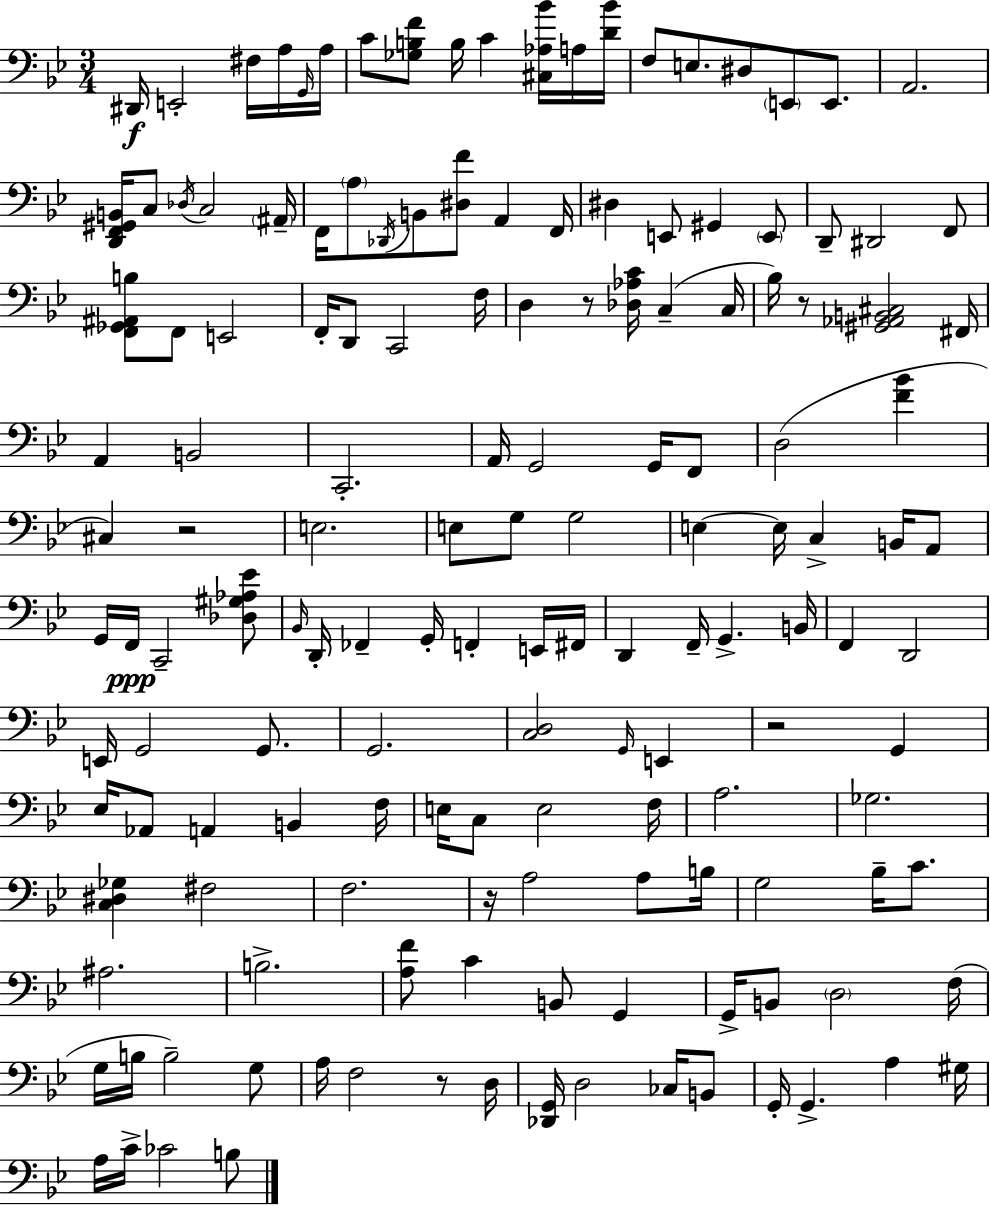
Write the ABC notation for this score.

X:1
T:
M:3/4
L:1/8
K:Gm clef=bass
!f!^D,,/2 .=E,,4 ^F,/2 A,/2 {G,,/2} A,/2 | C [_G,=B,F] =B,/2 C2 [^C,_A,_B]/2 =A,/2 [D_B]/2 | F, =E,3/2 ^D, =E,, =E,,3/2 | A,,6 |
[D,,F,,^G,,=B,,]/2 C, {/_D,/2} C,4 !tenuto!^A,,/2 | F,,/2 A, {/_D,,/2} =B,, [^D,F] A,,2 F,,/2 | ^D,2 =E,, ^G,,2 =E,, | !tenuto!D,, ^D,,4 F,, |
[F,,_G,,^A,,=B,] F,, =E,,4 | .F,,/2 D,, C,,4 F,/2 | D,2 z [_D,_A,C]/2 (!tenuto!C,2 C,/2 | B,/2) z [^G,,_A,,=B,,^C,]4 ^F,,/2 |
A,,2 =B,,4 | .C,,6 | A,,/2 G,,4 G,,/2 F,, | (D,4 [FB]2 |
^C,2) z4 | =E,6 | =E, G, G,4 | =E,2- =E,/2 !accent!C,2 =B,,/2 A,, |
G,,/2 !ppp!F,,/2 !tenuto!C,,4 [_D,^G,_A,E] | {B,,/2} .D,,/2 !tenuto!_F,,2 .G,,/2 .=F,,2 =E,,/2 ^F,,/2 | D,,2 !tenuto!F,,/2 !accent!G,,3 =B,,/2 | F,,2 D,,4 |
=E,,/2 G,,4 G,,3/2 | G,,6 | [C,D,]4 {G,,/2} =E,,2 | z4 G,,2 |
E,/2 _A,, =A,,2 =B,,2 F,/2 | =E,/2 C, =E,4 F,/2 | A,6 | _G,6 |
[C,^D,_G,]2 ^F,4 | F,6 | z/2 A,4 A, =B,/2 | G,4 !tenuto!B,/2 C3/2 |
^A,6 | !accent!=B,6 | [A,F] C2 =B,, G,,2 | !accent!G,,/2 =B,, D,4 (F,/2 |
G,/2 =B,/2 !tenuto!=B,4) G, | A,/2 F,4 z D,/2 | [_D,,G,,]/2 =D,4 _C,/2 =B,, | .G,,/2 !accent!G,,3 A,2 ^G,/2 |
A,/2 !accent!C/2 _C4 =B, |]